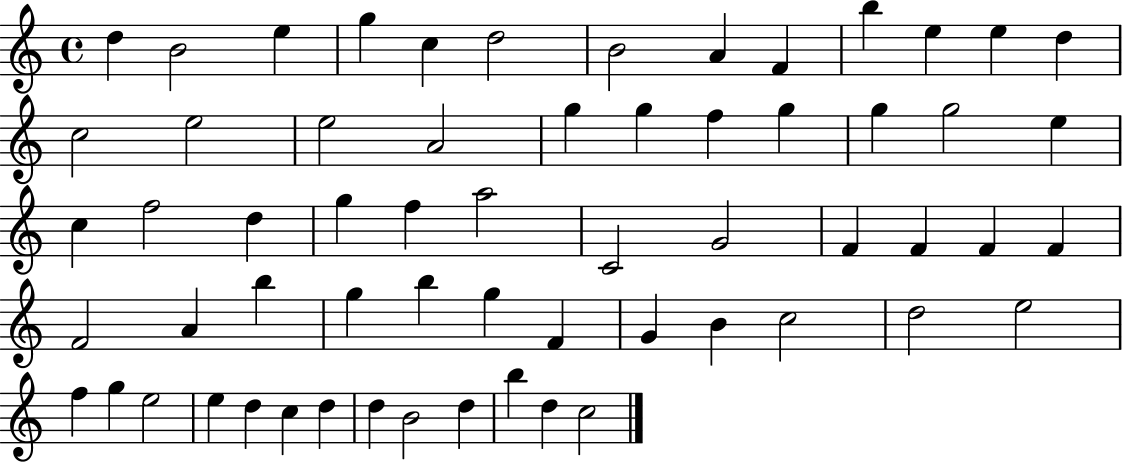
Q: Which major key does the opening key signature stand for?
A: C major